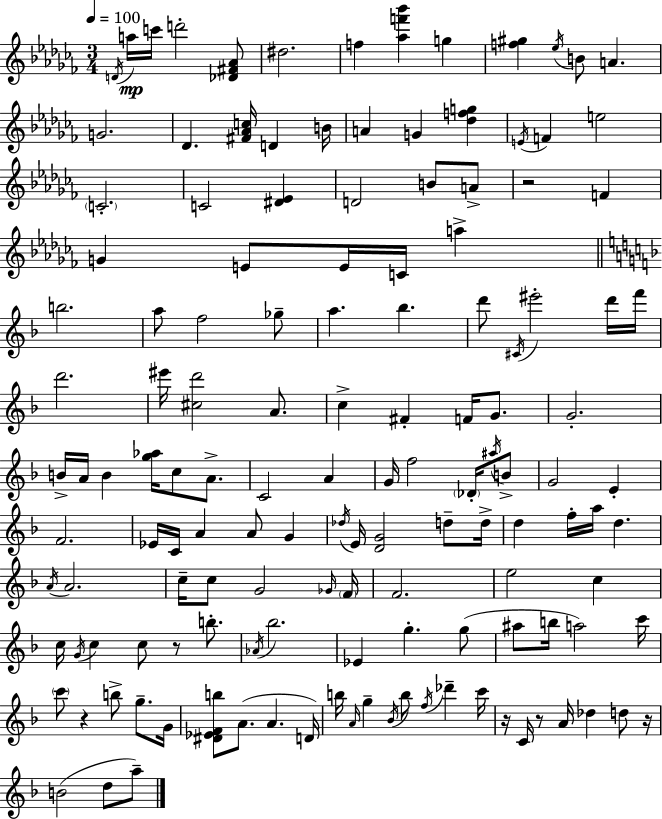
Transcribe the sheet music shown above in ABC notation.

X:1
T:
M:3/4
L:1/8
Q:1/4=100
K:Abm
{/=D/2} !mp!=a/2 =c'/2 .=d'4 [_D^F_A] | ^d6 | =f2 [a=f'b']2 =g2 | [=f^g]2 {/e/2} =B =A3 |
=G6 | D3 [^FA=c]/2 =D2 =B/2 | =A2 =G2 [d=f=g]2 | {/=E/2} =F2 =e4 |
.=C6 | =C4 [^DE]2 | =D4 =B !accent!=A | z4 =F2 |
=G2 =E =E/2 =C/2 !accent!=a2 ||
K:F
=b6 | a f4 !tenuto!_g | a3 b3 | d' {/^C/2} .^e'4 d'/2 f'/2 |
d'6 | ^e'/2 [^cd']4 A3/2 | !accent!c2 .^F2 =F/2 G3/2 | .G6 |
!accent!=B/2 A/2 =B2 [g_a]/2 c !accent!=A3/2 | C4 A2 | G/2 f4 ._D/2 {/^a/2} !accent!=B | G4 .E2 |
F6 | _E/2 C/2 A2 A G2 | {/_d/2} E/2 [=DG]4 !tenuto!=d !accent!=d/2 | d2 .f/2 a/2 d3 |
{/A/2} A6 | !tenuto!c/2 c G4 {_G/2} F/2 | F6 | e4 c2 |
c/2 {/G/2} c2 c z .=b3/2 | {/_A/2} b6 | _E2 .g3 (g | ^a =b/2 =a4) c'/2 |
c' z2 !accent!=b !tenuto!g3/2 G/2 | [^D_EF=b] (A3/2 A3 =D/2) | =b/2 {A/2} !tenuto!g2 {/_B/2} =b {/f/2} !tenuto!_d'2 c'/2 | z/2 C/2 z A/2 _d2 =d z/2 |
(=B4 d !tenuto!a) |]